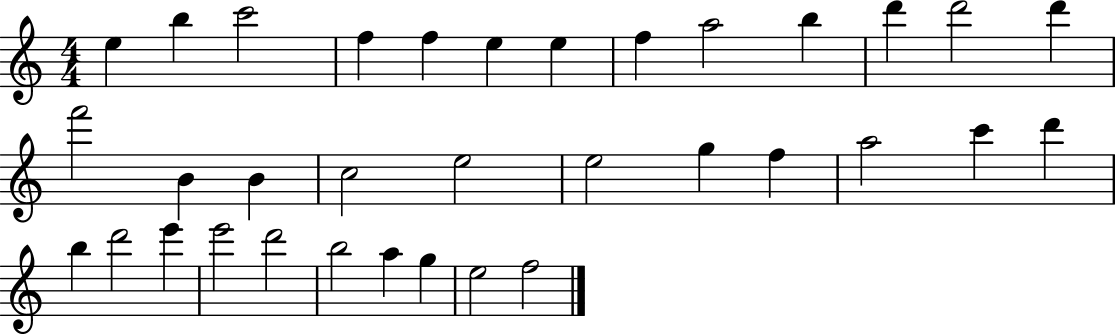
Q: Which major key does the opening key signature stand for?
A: C major